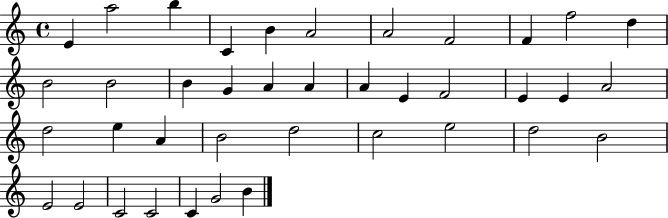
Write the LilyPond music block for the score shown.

{
  \clef treble
  \time 4/4
  \defaultTimeSignature
  \key c \major
  e'4 a''2 b''4 | c'4 b'4 a'2 | a'2 f'2 | f'4 f''2 d''4 | \break b'2 b'2 | b'4 g'4 a'4 a'4 | a'4 e'4 f'2 | e'4 e'4 a'2 | \break d''2 e''4 a'4 | b'2 d''2 | c''2 e''2 | d''2 b'2 | \break e'2 e'2 | c'2 c'2 | c'4 g'2 b'4 | \bar "|."
}